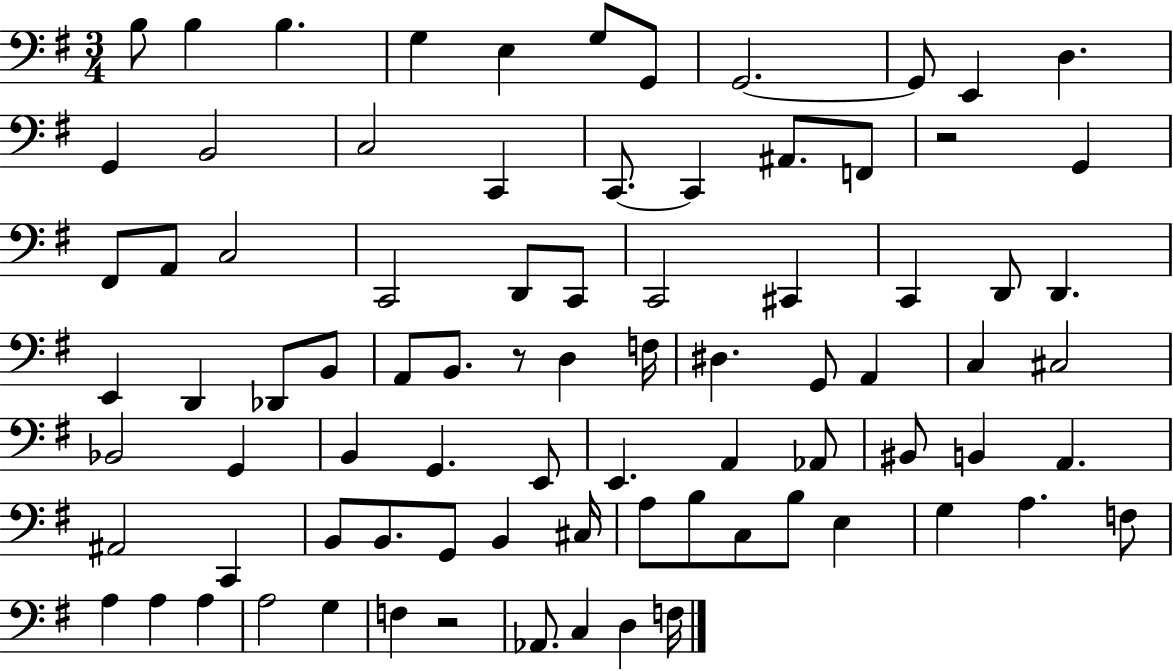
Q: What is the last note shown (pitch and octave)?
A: F3